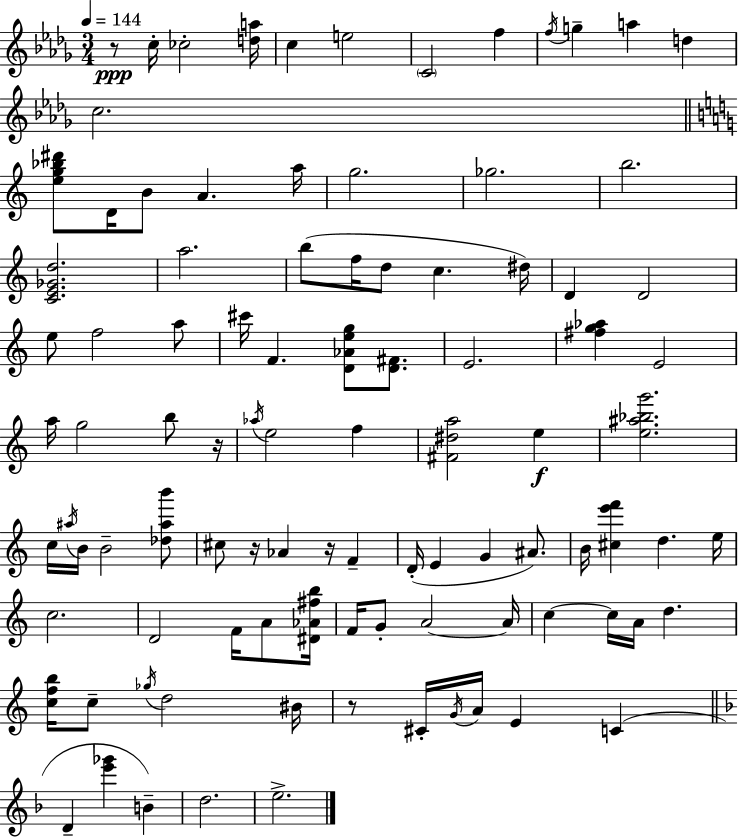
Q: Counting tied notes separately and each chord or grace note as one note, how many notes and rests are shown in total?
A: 97